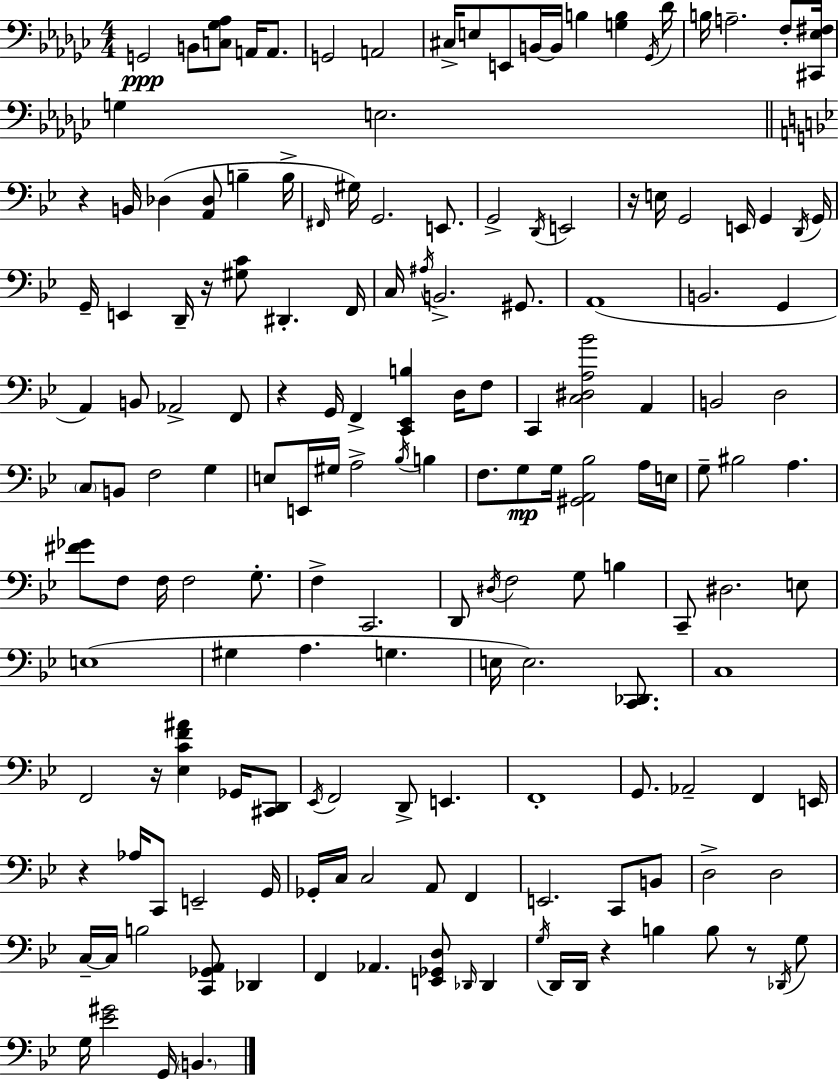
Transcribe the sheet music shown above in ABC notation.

X:1
T:
M:4/4
L:1/8
K:Ebm clef=bass
!ppp!=G,,4 =B,, [=C,_G,A,] =A,,/2 =A,,3/2 | =G,,4 =A,,4 | !accent!^C,/2 =E, =E,, =B,,/2- =B,,/2 =B,2 [=G,=B,]2 {/_G,,/2} D/2 | =B,/2 !tenuto!=A,6 .F, [^C,,E,^F,]/2 |
=G,2 =E,6 ||
K:Gm clef=bass
z2 =B,,/2 (_D,2 [A,,_D,] !tenuto!=B,2 !accent!=B,/2 | {^F,,/2} ^G,/2) =G,,6 =E,,3/2 | !accent!G,,4 {/D,,/2} =E,,4 | z/2 =E,/2 G,,4 =E,,/2 G,,2 {/D,,/2} G,,/2 |
!tenuto!G,,/2 =E,,2 !tenuto!D,,/2 z/2 [^G,C] .^D,,3 F,,/2 | C,/2 {/^A,/2} !accent!=B,,6 ^G,,3/2 | (A,,8 | =B,,6 G,,2 |
A,,2) =B,, !accent!_A,,4 F,, | z2 G,,/2 !accent!F,,2 [C,,E,,=B,]2 D,/2 F, | C,,2 [C,^D,A,B]4 A,,2 | =B,,4 D,4 |
C, =B,, F,4 G,2 | =E, =E,,/2 ^G,/2 !accent!A,4 {/B,/2} =B,2 | F,3/2 !mp!G, G,/2 [^G,,A,,B,]4 A,/2 =E,/2 | !tenuto!G, ^B,4 A,3 |
[^F_G] =F, =F,/2 =F,4 .=G,3/2 | !accent!F,2 C,,6 | D,, {/^D,/2} F,4 G, =B,2 | !tenuto!C,, ^D,6 =E, |
(=E,8 | ^G,2 A,3 =G,3 | =E,/2 =E,6) [C,,_D,,]3/2 | C,8 |
F,,4 z/2 [E,CF^A]2 _G,,/2 [^C,,D,,] | {/E,,/2} F,,4 !accent!D,, =E,,3 | .F,,8 | G,,3/2 !tenuto!_A,,4 F,,2 =E,,/2 |
z2 _A,/2 C,, !tenuto!=E,,4 G,,/2 | ._G,,/2 C,/2 C,4 A,, F,,2 | =E,,6 C,, =B,, | !accent!D,4 D,4 |
!tenuto!C,/2- C,/2 =B,4 [C,,_G,,A,,] _D,,2 | F,,2 _A,,3 [=E,,_G,,D,] {_D,,/2} _D,,2 | {/G,/2} D,,/2 D,,/2 z2 =B,2 =B, z {/_D,,/2} G, | G,/2 [E^G]4 =G,,/2 =B,,3 |]